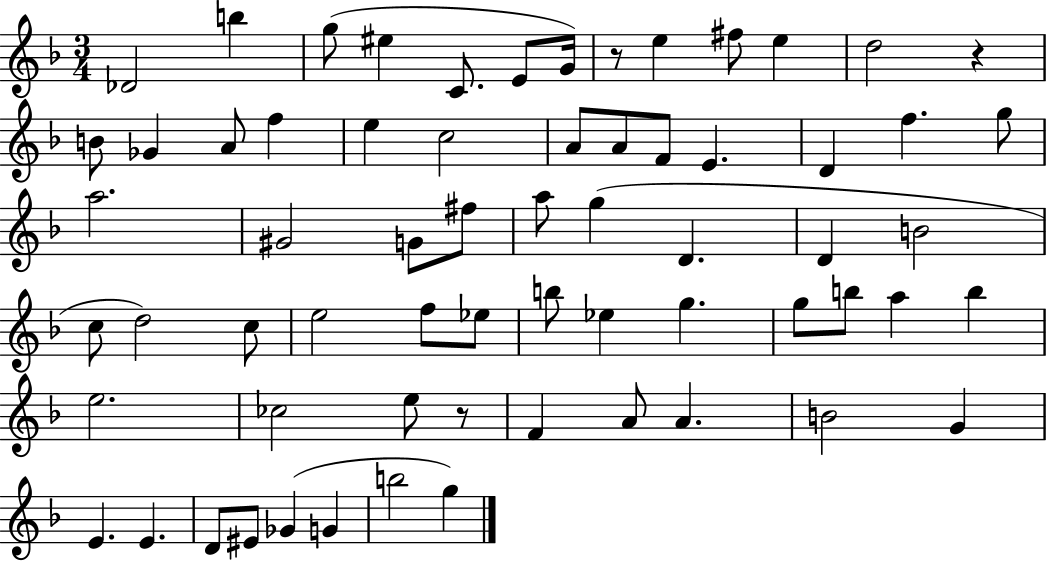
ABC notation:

X:1
T:
M:3/4
L:1/8
K:F
_D4 =b2 | (g ^e2 C3/2 =E G/2) | z e2 ^f e2 | d4 z2 |
=B _G2 A f2 | e2 c4 | A A F E3 | D2 f3 g |
a6 | ^G4 =G ^f | a (g2 D3 | D2 =B4 |
c d4) c | e4 f _e | =b _e2 g3 | g =b a2 =b2 |
e6 | _c4 e z | F2 A A3 | =B4 G2 |
E3 E3 | D ^E (_G2 =G2 | =b4 g2) |]